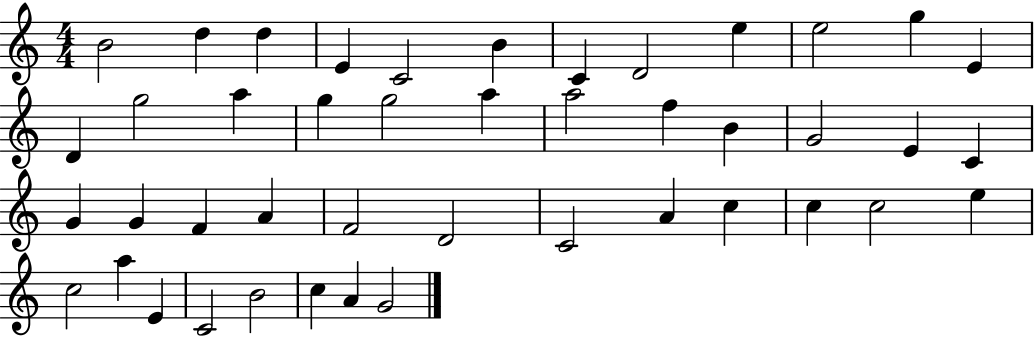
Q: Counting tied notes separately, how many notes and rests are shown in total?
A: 44